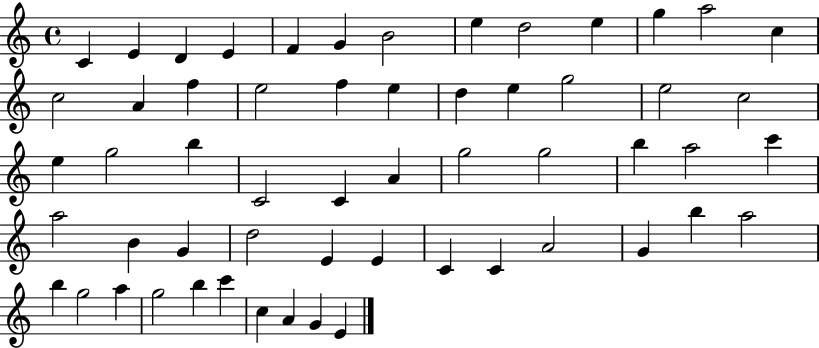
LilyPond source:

{
  \clef treble
  \time 4/4
  \defaultTimeSignature
  \key c \major
  c'4 e'4 d'4 e'4 | f'4 g'4 b'2 | e''4 d''2 e''4 | g''4 a''2 c''4 | \break c''2 a'4 f''4 | e''2 f''4 e''4 | d''4 e''4 g''2 | e''2 c''2 | \break e''4 g''2 b''4 | c'2 c'4 a'4 | g''2 g''2 | b''4 a''2 c'''4 | \break a''2 b'4 g'4 | d''2 e'4 e'4 | c'4 c'4 a'2 | g'4 b''4 a''2 | \break b''4 g''2 a''4 | g''2 b''4 c'''4 | c''4 a'4 g'4 e'4 | \bar "|."
}